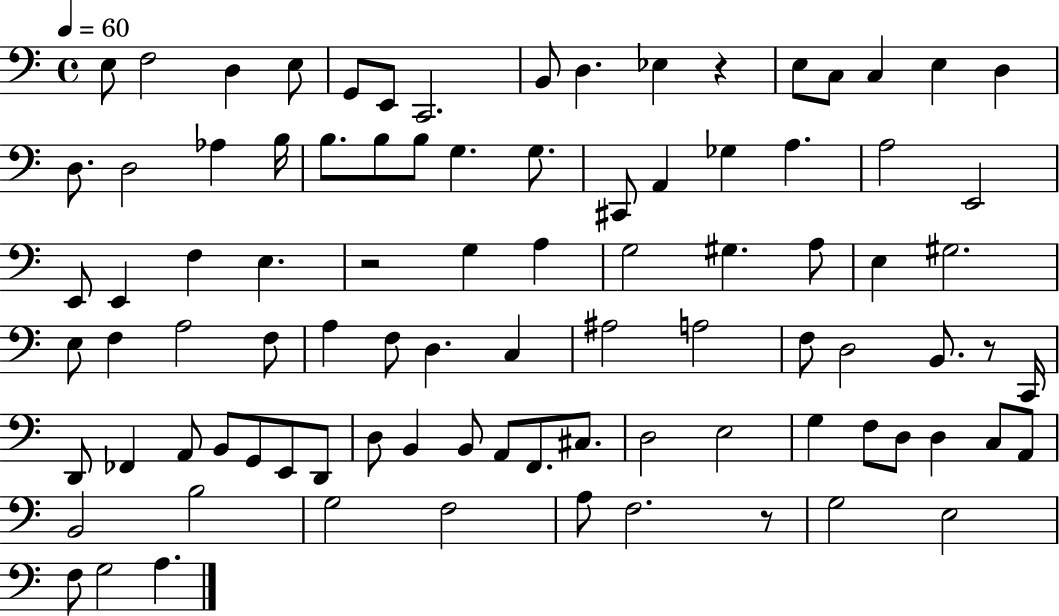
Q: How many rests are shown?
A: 4